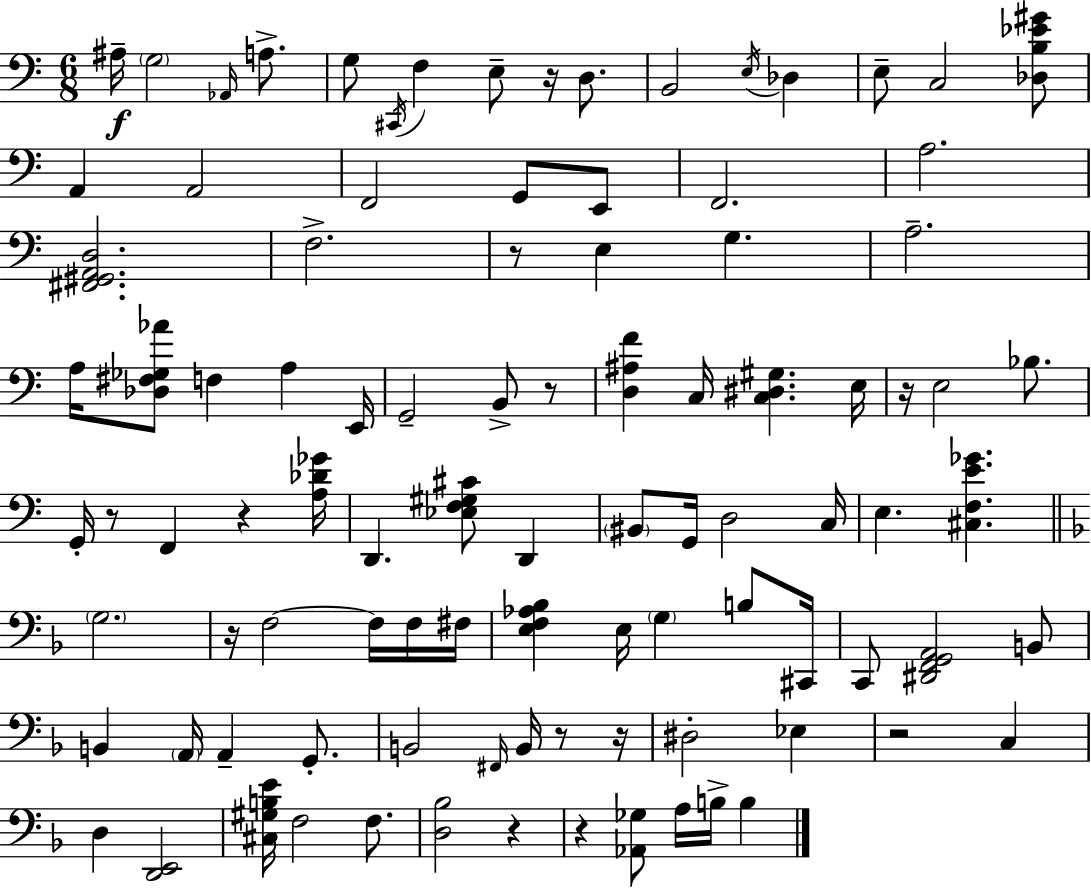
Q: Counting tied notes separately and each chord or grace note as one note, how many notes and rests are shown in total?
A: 97